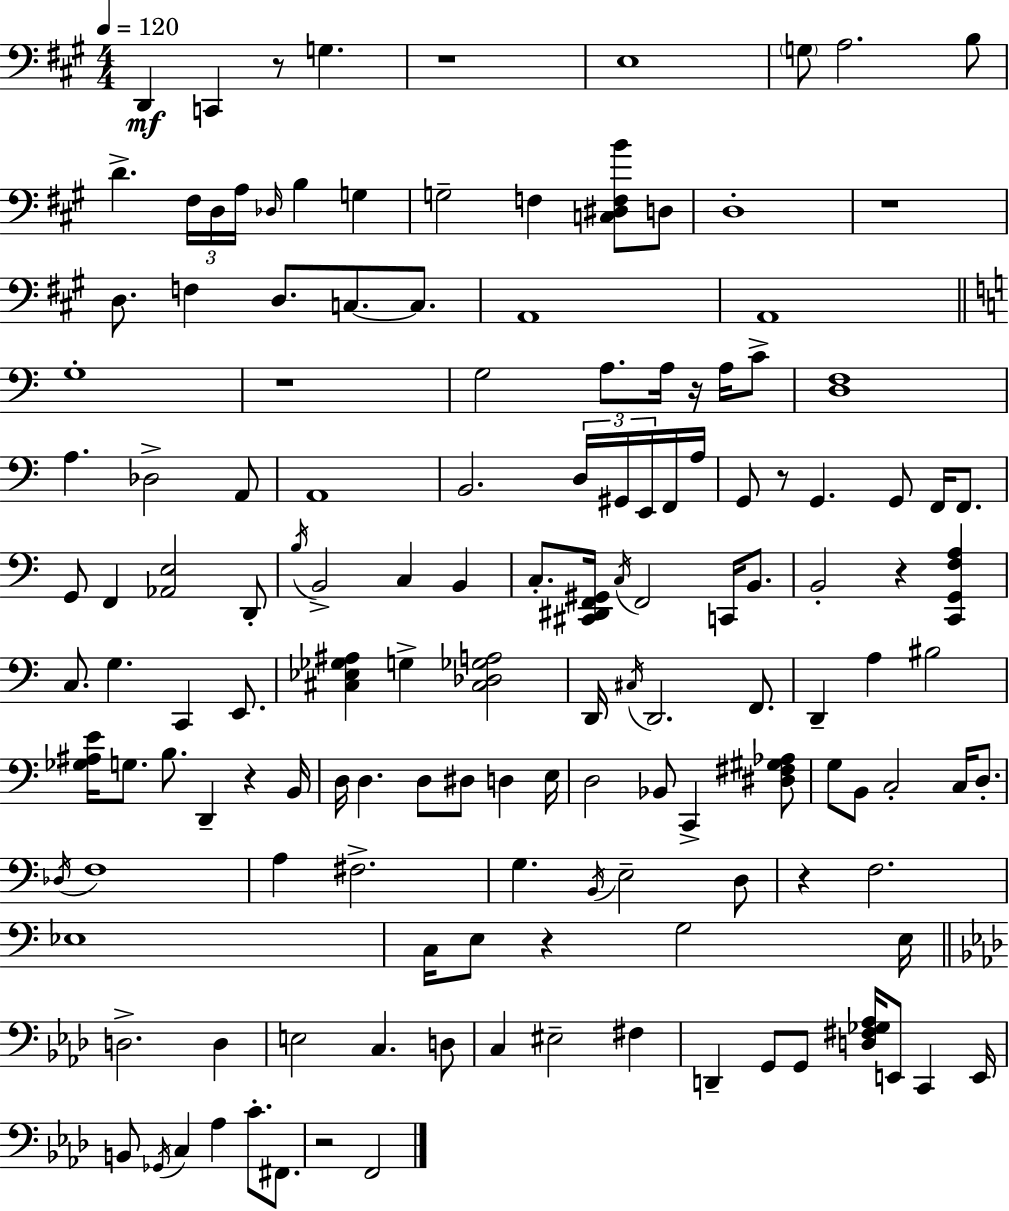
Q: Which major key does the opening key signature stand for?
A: A major